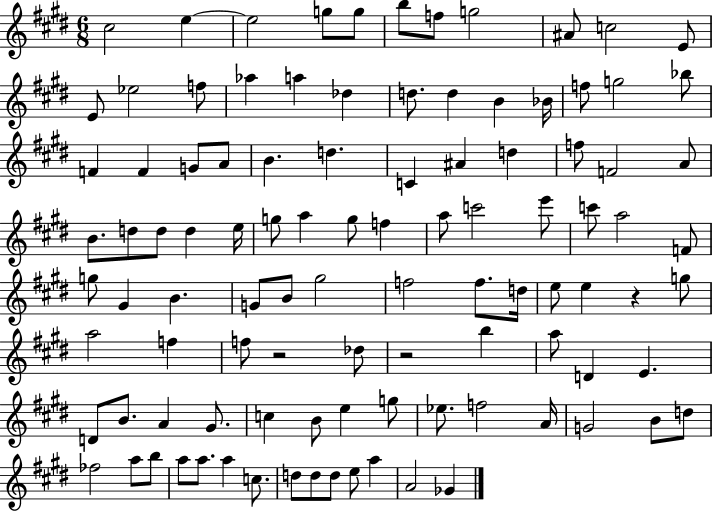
C#5/h E5/q E5/h G5/e G5/e B5/e F5/e G5/h A#4/e C5/h E4/e E4/e Eb5/h F5/e Ab5/q A5/q Db5/q D5/e. D5/q B4/q Bb4/s F5/e G5/h Bb5/e F4/q F4/q G4/e A4/e B4/q. D5/q. C4/q A#4/q D5/q F5/e F4/h A4/e B4/e. D5/e D5/e D5/q E5/s G5/e A5/q G5/e F5/q A5/e C6/h E6/e C6/e A5/h F4/e G5/e G#4/q B4/q. G4/e B4/e G#5/h F5/h F5/e. D5/s E5/e E5/q R/q G5/e A5/h F5/q F5/e R/h Db5/e R/h B5/q A5/e D4/q E4/q. D4/e B4/e. A4/q G#4/e. C5/q B4/e E5/q G5/e Eb5/e. F5/h A4/s G4/h B4/e D5/e Fb5/h A5/e B5/e A5/e A5/e. A5/q C5/e. D5/e D5/e D5/e E5/e A5/q A4/h Gb4/q